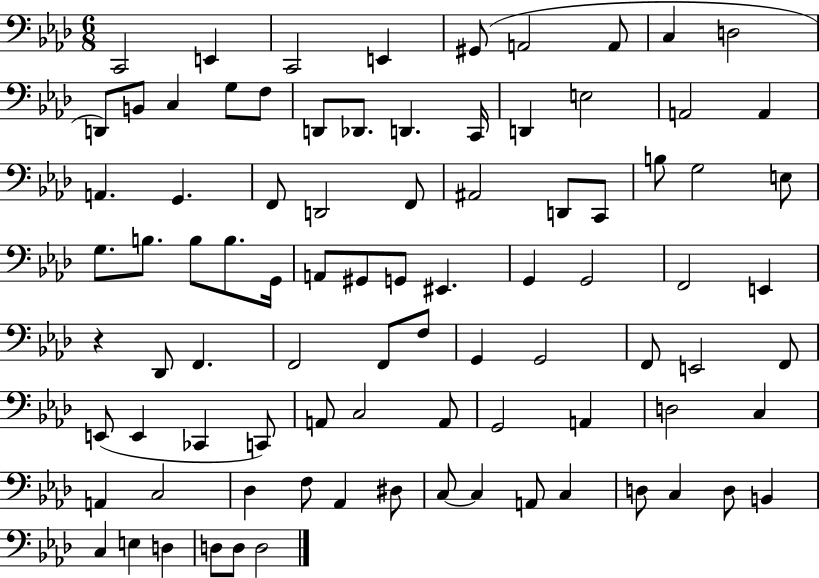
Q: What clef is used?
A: bass